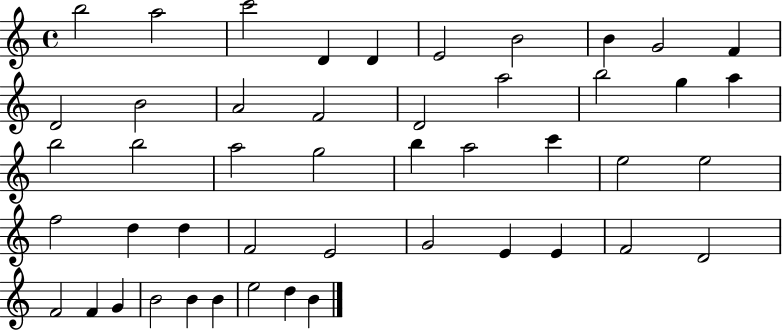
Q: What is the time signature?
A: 4/4